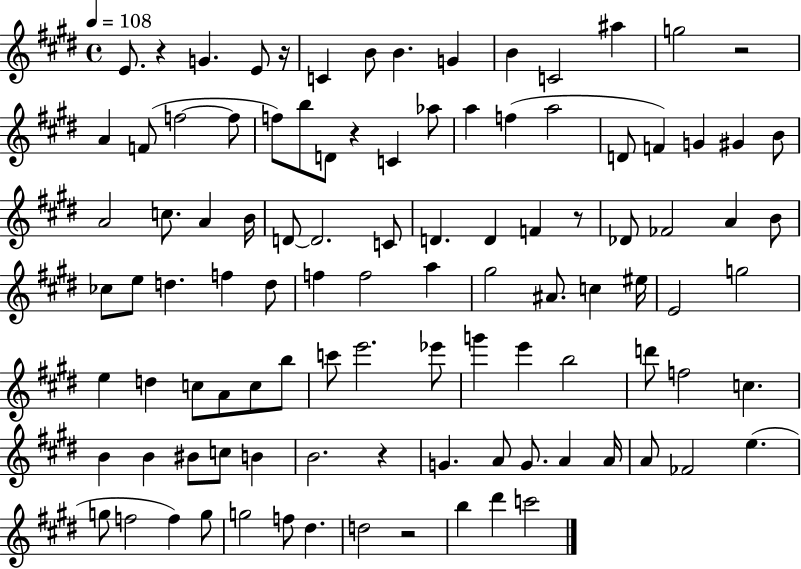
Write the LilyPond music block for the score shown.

{
  \clef treble
  \time 4/4
  \defaultTimeSignature
  \key e \major
  \tempo 4 = 108
  e'8. r4 g'4. e'8 r16 | c'4 b'8 b'4. g'4 | b'4 c'2 ais''4 | g''2 r2 | \break a'4 f'8( f''2~ f''8 | f''8) b''8 d'8 r4 c'4 aes''8 | a''4 f''4( a''2 | d'8 f'4) g'4 gis'4 b'8 | \break a'2 c''8. a'4 b'16 | d'8~ d'2. c'8 | d'4. d'4 f'4 r8 | des'8 fes'2 a'4 b'8 | \break ces''8 e''8 d''4. f''4 d''8 | f''4 f''2 a''4 | gis''2 ais'8. c''4 eis''16 | e'2 g''2 | \break e''4 d''4 c''8 a'8 c''8 b''8 | c'''8 e'''2. ees'''8 | g'''4 e'''4 b''2 | d'''8 f''2 c''4. | \break b'4 b'4 bis'8 c''8 b'4 | b'2. r4 | g'4. a'8 g'8. a'4 a'16 | a'8 fes'2 e''4.( | \break g''8 f''2 f''4) g''8 | g''2 f''8 dis''4. | d''2 r2 | b''4 dis'''4 c'''2 | \break \bar "|."
}